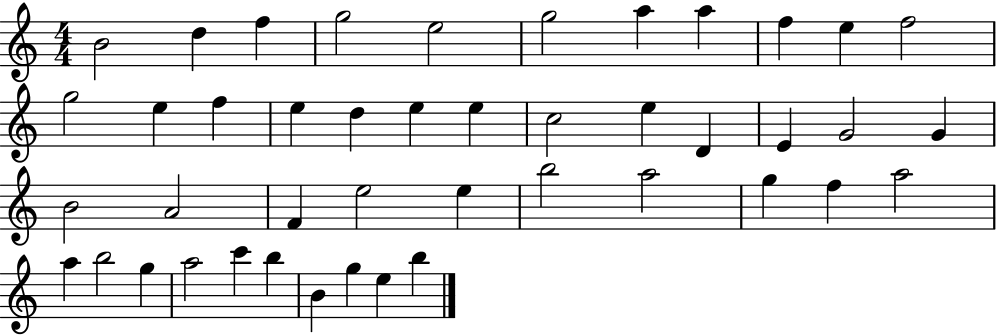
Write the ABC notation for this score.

X:1
T:
M:4/4
L:1/8
K:C
B4 d2 f2 | g4 e4 | g4 a2 a2 | f2 e2 f4 |
g4 e2 f2 | e2 d2 e2 e2 | c4 e2 D2 | E2 G4 G2 |
B4 A4 | F2 e4 e2 | b4 a4 | g2 f2 a4 |
a2 b4 g2 | a4 c'2 b2 | B2 g2 e2 b2 |]